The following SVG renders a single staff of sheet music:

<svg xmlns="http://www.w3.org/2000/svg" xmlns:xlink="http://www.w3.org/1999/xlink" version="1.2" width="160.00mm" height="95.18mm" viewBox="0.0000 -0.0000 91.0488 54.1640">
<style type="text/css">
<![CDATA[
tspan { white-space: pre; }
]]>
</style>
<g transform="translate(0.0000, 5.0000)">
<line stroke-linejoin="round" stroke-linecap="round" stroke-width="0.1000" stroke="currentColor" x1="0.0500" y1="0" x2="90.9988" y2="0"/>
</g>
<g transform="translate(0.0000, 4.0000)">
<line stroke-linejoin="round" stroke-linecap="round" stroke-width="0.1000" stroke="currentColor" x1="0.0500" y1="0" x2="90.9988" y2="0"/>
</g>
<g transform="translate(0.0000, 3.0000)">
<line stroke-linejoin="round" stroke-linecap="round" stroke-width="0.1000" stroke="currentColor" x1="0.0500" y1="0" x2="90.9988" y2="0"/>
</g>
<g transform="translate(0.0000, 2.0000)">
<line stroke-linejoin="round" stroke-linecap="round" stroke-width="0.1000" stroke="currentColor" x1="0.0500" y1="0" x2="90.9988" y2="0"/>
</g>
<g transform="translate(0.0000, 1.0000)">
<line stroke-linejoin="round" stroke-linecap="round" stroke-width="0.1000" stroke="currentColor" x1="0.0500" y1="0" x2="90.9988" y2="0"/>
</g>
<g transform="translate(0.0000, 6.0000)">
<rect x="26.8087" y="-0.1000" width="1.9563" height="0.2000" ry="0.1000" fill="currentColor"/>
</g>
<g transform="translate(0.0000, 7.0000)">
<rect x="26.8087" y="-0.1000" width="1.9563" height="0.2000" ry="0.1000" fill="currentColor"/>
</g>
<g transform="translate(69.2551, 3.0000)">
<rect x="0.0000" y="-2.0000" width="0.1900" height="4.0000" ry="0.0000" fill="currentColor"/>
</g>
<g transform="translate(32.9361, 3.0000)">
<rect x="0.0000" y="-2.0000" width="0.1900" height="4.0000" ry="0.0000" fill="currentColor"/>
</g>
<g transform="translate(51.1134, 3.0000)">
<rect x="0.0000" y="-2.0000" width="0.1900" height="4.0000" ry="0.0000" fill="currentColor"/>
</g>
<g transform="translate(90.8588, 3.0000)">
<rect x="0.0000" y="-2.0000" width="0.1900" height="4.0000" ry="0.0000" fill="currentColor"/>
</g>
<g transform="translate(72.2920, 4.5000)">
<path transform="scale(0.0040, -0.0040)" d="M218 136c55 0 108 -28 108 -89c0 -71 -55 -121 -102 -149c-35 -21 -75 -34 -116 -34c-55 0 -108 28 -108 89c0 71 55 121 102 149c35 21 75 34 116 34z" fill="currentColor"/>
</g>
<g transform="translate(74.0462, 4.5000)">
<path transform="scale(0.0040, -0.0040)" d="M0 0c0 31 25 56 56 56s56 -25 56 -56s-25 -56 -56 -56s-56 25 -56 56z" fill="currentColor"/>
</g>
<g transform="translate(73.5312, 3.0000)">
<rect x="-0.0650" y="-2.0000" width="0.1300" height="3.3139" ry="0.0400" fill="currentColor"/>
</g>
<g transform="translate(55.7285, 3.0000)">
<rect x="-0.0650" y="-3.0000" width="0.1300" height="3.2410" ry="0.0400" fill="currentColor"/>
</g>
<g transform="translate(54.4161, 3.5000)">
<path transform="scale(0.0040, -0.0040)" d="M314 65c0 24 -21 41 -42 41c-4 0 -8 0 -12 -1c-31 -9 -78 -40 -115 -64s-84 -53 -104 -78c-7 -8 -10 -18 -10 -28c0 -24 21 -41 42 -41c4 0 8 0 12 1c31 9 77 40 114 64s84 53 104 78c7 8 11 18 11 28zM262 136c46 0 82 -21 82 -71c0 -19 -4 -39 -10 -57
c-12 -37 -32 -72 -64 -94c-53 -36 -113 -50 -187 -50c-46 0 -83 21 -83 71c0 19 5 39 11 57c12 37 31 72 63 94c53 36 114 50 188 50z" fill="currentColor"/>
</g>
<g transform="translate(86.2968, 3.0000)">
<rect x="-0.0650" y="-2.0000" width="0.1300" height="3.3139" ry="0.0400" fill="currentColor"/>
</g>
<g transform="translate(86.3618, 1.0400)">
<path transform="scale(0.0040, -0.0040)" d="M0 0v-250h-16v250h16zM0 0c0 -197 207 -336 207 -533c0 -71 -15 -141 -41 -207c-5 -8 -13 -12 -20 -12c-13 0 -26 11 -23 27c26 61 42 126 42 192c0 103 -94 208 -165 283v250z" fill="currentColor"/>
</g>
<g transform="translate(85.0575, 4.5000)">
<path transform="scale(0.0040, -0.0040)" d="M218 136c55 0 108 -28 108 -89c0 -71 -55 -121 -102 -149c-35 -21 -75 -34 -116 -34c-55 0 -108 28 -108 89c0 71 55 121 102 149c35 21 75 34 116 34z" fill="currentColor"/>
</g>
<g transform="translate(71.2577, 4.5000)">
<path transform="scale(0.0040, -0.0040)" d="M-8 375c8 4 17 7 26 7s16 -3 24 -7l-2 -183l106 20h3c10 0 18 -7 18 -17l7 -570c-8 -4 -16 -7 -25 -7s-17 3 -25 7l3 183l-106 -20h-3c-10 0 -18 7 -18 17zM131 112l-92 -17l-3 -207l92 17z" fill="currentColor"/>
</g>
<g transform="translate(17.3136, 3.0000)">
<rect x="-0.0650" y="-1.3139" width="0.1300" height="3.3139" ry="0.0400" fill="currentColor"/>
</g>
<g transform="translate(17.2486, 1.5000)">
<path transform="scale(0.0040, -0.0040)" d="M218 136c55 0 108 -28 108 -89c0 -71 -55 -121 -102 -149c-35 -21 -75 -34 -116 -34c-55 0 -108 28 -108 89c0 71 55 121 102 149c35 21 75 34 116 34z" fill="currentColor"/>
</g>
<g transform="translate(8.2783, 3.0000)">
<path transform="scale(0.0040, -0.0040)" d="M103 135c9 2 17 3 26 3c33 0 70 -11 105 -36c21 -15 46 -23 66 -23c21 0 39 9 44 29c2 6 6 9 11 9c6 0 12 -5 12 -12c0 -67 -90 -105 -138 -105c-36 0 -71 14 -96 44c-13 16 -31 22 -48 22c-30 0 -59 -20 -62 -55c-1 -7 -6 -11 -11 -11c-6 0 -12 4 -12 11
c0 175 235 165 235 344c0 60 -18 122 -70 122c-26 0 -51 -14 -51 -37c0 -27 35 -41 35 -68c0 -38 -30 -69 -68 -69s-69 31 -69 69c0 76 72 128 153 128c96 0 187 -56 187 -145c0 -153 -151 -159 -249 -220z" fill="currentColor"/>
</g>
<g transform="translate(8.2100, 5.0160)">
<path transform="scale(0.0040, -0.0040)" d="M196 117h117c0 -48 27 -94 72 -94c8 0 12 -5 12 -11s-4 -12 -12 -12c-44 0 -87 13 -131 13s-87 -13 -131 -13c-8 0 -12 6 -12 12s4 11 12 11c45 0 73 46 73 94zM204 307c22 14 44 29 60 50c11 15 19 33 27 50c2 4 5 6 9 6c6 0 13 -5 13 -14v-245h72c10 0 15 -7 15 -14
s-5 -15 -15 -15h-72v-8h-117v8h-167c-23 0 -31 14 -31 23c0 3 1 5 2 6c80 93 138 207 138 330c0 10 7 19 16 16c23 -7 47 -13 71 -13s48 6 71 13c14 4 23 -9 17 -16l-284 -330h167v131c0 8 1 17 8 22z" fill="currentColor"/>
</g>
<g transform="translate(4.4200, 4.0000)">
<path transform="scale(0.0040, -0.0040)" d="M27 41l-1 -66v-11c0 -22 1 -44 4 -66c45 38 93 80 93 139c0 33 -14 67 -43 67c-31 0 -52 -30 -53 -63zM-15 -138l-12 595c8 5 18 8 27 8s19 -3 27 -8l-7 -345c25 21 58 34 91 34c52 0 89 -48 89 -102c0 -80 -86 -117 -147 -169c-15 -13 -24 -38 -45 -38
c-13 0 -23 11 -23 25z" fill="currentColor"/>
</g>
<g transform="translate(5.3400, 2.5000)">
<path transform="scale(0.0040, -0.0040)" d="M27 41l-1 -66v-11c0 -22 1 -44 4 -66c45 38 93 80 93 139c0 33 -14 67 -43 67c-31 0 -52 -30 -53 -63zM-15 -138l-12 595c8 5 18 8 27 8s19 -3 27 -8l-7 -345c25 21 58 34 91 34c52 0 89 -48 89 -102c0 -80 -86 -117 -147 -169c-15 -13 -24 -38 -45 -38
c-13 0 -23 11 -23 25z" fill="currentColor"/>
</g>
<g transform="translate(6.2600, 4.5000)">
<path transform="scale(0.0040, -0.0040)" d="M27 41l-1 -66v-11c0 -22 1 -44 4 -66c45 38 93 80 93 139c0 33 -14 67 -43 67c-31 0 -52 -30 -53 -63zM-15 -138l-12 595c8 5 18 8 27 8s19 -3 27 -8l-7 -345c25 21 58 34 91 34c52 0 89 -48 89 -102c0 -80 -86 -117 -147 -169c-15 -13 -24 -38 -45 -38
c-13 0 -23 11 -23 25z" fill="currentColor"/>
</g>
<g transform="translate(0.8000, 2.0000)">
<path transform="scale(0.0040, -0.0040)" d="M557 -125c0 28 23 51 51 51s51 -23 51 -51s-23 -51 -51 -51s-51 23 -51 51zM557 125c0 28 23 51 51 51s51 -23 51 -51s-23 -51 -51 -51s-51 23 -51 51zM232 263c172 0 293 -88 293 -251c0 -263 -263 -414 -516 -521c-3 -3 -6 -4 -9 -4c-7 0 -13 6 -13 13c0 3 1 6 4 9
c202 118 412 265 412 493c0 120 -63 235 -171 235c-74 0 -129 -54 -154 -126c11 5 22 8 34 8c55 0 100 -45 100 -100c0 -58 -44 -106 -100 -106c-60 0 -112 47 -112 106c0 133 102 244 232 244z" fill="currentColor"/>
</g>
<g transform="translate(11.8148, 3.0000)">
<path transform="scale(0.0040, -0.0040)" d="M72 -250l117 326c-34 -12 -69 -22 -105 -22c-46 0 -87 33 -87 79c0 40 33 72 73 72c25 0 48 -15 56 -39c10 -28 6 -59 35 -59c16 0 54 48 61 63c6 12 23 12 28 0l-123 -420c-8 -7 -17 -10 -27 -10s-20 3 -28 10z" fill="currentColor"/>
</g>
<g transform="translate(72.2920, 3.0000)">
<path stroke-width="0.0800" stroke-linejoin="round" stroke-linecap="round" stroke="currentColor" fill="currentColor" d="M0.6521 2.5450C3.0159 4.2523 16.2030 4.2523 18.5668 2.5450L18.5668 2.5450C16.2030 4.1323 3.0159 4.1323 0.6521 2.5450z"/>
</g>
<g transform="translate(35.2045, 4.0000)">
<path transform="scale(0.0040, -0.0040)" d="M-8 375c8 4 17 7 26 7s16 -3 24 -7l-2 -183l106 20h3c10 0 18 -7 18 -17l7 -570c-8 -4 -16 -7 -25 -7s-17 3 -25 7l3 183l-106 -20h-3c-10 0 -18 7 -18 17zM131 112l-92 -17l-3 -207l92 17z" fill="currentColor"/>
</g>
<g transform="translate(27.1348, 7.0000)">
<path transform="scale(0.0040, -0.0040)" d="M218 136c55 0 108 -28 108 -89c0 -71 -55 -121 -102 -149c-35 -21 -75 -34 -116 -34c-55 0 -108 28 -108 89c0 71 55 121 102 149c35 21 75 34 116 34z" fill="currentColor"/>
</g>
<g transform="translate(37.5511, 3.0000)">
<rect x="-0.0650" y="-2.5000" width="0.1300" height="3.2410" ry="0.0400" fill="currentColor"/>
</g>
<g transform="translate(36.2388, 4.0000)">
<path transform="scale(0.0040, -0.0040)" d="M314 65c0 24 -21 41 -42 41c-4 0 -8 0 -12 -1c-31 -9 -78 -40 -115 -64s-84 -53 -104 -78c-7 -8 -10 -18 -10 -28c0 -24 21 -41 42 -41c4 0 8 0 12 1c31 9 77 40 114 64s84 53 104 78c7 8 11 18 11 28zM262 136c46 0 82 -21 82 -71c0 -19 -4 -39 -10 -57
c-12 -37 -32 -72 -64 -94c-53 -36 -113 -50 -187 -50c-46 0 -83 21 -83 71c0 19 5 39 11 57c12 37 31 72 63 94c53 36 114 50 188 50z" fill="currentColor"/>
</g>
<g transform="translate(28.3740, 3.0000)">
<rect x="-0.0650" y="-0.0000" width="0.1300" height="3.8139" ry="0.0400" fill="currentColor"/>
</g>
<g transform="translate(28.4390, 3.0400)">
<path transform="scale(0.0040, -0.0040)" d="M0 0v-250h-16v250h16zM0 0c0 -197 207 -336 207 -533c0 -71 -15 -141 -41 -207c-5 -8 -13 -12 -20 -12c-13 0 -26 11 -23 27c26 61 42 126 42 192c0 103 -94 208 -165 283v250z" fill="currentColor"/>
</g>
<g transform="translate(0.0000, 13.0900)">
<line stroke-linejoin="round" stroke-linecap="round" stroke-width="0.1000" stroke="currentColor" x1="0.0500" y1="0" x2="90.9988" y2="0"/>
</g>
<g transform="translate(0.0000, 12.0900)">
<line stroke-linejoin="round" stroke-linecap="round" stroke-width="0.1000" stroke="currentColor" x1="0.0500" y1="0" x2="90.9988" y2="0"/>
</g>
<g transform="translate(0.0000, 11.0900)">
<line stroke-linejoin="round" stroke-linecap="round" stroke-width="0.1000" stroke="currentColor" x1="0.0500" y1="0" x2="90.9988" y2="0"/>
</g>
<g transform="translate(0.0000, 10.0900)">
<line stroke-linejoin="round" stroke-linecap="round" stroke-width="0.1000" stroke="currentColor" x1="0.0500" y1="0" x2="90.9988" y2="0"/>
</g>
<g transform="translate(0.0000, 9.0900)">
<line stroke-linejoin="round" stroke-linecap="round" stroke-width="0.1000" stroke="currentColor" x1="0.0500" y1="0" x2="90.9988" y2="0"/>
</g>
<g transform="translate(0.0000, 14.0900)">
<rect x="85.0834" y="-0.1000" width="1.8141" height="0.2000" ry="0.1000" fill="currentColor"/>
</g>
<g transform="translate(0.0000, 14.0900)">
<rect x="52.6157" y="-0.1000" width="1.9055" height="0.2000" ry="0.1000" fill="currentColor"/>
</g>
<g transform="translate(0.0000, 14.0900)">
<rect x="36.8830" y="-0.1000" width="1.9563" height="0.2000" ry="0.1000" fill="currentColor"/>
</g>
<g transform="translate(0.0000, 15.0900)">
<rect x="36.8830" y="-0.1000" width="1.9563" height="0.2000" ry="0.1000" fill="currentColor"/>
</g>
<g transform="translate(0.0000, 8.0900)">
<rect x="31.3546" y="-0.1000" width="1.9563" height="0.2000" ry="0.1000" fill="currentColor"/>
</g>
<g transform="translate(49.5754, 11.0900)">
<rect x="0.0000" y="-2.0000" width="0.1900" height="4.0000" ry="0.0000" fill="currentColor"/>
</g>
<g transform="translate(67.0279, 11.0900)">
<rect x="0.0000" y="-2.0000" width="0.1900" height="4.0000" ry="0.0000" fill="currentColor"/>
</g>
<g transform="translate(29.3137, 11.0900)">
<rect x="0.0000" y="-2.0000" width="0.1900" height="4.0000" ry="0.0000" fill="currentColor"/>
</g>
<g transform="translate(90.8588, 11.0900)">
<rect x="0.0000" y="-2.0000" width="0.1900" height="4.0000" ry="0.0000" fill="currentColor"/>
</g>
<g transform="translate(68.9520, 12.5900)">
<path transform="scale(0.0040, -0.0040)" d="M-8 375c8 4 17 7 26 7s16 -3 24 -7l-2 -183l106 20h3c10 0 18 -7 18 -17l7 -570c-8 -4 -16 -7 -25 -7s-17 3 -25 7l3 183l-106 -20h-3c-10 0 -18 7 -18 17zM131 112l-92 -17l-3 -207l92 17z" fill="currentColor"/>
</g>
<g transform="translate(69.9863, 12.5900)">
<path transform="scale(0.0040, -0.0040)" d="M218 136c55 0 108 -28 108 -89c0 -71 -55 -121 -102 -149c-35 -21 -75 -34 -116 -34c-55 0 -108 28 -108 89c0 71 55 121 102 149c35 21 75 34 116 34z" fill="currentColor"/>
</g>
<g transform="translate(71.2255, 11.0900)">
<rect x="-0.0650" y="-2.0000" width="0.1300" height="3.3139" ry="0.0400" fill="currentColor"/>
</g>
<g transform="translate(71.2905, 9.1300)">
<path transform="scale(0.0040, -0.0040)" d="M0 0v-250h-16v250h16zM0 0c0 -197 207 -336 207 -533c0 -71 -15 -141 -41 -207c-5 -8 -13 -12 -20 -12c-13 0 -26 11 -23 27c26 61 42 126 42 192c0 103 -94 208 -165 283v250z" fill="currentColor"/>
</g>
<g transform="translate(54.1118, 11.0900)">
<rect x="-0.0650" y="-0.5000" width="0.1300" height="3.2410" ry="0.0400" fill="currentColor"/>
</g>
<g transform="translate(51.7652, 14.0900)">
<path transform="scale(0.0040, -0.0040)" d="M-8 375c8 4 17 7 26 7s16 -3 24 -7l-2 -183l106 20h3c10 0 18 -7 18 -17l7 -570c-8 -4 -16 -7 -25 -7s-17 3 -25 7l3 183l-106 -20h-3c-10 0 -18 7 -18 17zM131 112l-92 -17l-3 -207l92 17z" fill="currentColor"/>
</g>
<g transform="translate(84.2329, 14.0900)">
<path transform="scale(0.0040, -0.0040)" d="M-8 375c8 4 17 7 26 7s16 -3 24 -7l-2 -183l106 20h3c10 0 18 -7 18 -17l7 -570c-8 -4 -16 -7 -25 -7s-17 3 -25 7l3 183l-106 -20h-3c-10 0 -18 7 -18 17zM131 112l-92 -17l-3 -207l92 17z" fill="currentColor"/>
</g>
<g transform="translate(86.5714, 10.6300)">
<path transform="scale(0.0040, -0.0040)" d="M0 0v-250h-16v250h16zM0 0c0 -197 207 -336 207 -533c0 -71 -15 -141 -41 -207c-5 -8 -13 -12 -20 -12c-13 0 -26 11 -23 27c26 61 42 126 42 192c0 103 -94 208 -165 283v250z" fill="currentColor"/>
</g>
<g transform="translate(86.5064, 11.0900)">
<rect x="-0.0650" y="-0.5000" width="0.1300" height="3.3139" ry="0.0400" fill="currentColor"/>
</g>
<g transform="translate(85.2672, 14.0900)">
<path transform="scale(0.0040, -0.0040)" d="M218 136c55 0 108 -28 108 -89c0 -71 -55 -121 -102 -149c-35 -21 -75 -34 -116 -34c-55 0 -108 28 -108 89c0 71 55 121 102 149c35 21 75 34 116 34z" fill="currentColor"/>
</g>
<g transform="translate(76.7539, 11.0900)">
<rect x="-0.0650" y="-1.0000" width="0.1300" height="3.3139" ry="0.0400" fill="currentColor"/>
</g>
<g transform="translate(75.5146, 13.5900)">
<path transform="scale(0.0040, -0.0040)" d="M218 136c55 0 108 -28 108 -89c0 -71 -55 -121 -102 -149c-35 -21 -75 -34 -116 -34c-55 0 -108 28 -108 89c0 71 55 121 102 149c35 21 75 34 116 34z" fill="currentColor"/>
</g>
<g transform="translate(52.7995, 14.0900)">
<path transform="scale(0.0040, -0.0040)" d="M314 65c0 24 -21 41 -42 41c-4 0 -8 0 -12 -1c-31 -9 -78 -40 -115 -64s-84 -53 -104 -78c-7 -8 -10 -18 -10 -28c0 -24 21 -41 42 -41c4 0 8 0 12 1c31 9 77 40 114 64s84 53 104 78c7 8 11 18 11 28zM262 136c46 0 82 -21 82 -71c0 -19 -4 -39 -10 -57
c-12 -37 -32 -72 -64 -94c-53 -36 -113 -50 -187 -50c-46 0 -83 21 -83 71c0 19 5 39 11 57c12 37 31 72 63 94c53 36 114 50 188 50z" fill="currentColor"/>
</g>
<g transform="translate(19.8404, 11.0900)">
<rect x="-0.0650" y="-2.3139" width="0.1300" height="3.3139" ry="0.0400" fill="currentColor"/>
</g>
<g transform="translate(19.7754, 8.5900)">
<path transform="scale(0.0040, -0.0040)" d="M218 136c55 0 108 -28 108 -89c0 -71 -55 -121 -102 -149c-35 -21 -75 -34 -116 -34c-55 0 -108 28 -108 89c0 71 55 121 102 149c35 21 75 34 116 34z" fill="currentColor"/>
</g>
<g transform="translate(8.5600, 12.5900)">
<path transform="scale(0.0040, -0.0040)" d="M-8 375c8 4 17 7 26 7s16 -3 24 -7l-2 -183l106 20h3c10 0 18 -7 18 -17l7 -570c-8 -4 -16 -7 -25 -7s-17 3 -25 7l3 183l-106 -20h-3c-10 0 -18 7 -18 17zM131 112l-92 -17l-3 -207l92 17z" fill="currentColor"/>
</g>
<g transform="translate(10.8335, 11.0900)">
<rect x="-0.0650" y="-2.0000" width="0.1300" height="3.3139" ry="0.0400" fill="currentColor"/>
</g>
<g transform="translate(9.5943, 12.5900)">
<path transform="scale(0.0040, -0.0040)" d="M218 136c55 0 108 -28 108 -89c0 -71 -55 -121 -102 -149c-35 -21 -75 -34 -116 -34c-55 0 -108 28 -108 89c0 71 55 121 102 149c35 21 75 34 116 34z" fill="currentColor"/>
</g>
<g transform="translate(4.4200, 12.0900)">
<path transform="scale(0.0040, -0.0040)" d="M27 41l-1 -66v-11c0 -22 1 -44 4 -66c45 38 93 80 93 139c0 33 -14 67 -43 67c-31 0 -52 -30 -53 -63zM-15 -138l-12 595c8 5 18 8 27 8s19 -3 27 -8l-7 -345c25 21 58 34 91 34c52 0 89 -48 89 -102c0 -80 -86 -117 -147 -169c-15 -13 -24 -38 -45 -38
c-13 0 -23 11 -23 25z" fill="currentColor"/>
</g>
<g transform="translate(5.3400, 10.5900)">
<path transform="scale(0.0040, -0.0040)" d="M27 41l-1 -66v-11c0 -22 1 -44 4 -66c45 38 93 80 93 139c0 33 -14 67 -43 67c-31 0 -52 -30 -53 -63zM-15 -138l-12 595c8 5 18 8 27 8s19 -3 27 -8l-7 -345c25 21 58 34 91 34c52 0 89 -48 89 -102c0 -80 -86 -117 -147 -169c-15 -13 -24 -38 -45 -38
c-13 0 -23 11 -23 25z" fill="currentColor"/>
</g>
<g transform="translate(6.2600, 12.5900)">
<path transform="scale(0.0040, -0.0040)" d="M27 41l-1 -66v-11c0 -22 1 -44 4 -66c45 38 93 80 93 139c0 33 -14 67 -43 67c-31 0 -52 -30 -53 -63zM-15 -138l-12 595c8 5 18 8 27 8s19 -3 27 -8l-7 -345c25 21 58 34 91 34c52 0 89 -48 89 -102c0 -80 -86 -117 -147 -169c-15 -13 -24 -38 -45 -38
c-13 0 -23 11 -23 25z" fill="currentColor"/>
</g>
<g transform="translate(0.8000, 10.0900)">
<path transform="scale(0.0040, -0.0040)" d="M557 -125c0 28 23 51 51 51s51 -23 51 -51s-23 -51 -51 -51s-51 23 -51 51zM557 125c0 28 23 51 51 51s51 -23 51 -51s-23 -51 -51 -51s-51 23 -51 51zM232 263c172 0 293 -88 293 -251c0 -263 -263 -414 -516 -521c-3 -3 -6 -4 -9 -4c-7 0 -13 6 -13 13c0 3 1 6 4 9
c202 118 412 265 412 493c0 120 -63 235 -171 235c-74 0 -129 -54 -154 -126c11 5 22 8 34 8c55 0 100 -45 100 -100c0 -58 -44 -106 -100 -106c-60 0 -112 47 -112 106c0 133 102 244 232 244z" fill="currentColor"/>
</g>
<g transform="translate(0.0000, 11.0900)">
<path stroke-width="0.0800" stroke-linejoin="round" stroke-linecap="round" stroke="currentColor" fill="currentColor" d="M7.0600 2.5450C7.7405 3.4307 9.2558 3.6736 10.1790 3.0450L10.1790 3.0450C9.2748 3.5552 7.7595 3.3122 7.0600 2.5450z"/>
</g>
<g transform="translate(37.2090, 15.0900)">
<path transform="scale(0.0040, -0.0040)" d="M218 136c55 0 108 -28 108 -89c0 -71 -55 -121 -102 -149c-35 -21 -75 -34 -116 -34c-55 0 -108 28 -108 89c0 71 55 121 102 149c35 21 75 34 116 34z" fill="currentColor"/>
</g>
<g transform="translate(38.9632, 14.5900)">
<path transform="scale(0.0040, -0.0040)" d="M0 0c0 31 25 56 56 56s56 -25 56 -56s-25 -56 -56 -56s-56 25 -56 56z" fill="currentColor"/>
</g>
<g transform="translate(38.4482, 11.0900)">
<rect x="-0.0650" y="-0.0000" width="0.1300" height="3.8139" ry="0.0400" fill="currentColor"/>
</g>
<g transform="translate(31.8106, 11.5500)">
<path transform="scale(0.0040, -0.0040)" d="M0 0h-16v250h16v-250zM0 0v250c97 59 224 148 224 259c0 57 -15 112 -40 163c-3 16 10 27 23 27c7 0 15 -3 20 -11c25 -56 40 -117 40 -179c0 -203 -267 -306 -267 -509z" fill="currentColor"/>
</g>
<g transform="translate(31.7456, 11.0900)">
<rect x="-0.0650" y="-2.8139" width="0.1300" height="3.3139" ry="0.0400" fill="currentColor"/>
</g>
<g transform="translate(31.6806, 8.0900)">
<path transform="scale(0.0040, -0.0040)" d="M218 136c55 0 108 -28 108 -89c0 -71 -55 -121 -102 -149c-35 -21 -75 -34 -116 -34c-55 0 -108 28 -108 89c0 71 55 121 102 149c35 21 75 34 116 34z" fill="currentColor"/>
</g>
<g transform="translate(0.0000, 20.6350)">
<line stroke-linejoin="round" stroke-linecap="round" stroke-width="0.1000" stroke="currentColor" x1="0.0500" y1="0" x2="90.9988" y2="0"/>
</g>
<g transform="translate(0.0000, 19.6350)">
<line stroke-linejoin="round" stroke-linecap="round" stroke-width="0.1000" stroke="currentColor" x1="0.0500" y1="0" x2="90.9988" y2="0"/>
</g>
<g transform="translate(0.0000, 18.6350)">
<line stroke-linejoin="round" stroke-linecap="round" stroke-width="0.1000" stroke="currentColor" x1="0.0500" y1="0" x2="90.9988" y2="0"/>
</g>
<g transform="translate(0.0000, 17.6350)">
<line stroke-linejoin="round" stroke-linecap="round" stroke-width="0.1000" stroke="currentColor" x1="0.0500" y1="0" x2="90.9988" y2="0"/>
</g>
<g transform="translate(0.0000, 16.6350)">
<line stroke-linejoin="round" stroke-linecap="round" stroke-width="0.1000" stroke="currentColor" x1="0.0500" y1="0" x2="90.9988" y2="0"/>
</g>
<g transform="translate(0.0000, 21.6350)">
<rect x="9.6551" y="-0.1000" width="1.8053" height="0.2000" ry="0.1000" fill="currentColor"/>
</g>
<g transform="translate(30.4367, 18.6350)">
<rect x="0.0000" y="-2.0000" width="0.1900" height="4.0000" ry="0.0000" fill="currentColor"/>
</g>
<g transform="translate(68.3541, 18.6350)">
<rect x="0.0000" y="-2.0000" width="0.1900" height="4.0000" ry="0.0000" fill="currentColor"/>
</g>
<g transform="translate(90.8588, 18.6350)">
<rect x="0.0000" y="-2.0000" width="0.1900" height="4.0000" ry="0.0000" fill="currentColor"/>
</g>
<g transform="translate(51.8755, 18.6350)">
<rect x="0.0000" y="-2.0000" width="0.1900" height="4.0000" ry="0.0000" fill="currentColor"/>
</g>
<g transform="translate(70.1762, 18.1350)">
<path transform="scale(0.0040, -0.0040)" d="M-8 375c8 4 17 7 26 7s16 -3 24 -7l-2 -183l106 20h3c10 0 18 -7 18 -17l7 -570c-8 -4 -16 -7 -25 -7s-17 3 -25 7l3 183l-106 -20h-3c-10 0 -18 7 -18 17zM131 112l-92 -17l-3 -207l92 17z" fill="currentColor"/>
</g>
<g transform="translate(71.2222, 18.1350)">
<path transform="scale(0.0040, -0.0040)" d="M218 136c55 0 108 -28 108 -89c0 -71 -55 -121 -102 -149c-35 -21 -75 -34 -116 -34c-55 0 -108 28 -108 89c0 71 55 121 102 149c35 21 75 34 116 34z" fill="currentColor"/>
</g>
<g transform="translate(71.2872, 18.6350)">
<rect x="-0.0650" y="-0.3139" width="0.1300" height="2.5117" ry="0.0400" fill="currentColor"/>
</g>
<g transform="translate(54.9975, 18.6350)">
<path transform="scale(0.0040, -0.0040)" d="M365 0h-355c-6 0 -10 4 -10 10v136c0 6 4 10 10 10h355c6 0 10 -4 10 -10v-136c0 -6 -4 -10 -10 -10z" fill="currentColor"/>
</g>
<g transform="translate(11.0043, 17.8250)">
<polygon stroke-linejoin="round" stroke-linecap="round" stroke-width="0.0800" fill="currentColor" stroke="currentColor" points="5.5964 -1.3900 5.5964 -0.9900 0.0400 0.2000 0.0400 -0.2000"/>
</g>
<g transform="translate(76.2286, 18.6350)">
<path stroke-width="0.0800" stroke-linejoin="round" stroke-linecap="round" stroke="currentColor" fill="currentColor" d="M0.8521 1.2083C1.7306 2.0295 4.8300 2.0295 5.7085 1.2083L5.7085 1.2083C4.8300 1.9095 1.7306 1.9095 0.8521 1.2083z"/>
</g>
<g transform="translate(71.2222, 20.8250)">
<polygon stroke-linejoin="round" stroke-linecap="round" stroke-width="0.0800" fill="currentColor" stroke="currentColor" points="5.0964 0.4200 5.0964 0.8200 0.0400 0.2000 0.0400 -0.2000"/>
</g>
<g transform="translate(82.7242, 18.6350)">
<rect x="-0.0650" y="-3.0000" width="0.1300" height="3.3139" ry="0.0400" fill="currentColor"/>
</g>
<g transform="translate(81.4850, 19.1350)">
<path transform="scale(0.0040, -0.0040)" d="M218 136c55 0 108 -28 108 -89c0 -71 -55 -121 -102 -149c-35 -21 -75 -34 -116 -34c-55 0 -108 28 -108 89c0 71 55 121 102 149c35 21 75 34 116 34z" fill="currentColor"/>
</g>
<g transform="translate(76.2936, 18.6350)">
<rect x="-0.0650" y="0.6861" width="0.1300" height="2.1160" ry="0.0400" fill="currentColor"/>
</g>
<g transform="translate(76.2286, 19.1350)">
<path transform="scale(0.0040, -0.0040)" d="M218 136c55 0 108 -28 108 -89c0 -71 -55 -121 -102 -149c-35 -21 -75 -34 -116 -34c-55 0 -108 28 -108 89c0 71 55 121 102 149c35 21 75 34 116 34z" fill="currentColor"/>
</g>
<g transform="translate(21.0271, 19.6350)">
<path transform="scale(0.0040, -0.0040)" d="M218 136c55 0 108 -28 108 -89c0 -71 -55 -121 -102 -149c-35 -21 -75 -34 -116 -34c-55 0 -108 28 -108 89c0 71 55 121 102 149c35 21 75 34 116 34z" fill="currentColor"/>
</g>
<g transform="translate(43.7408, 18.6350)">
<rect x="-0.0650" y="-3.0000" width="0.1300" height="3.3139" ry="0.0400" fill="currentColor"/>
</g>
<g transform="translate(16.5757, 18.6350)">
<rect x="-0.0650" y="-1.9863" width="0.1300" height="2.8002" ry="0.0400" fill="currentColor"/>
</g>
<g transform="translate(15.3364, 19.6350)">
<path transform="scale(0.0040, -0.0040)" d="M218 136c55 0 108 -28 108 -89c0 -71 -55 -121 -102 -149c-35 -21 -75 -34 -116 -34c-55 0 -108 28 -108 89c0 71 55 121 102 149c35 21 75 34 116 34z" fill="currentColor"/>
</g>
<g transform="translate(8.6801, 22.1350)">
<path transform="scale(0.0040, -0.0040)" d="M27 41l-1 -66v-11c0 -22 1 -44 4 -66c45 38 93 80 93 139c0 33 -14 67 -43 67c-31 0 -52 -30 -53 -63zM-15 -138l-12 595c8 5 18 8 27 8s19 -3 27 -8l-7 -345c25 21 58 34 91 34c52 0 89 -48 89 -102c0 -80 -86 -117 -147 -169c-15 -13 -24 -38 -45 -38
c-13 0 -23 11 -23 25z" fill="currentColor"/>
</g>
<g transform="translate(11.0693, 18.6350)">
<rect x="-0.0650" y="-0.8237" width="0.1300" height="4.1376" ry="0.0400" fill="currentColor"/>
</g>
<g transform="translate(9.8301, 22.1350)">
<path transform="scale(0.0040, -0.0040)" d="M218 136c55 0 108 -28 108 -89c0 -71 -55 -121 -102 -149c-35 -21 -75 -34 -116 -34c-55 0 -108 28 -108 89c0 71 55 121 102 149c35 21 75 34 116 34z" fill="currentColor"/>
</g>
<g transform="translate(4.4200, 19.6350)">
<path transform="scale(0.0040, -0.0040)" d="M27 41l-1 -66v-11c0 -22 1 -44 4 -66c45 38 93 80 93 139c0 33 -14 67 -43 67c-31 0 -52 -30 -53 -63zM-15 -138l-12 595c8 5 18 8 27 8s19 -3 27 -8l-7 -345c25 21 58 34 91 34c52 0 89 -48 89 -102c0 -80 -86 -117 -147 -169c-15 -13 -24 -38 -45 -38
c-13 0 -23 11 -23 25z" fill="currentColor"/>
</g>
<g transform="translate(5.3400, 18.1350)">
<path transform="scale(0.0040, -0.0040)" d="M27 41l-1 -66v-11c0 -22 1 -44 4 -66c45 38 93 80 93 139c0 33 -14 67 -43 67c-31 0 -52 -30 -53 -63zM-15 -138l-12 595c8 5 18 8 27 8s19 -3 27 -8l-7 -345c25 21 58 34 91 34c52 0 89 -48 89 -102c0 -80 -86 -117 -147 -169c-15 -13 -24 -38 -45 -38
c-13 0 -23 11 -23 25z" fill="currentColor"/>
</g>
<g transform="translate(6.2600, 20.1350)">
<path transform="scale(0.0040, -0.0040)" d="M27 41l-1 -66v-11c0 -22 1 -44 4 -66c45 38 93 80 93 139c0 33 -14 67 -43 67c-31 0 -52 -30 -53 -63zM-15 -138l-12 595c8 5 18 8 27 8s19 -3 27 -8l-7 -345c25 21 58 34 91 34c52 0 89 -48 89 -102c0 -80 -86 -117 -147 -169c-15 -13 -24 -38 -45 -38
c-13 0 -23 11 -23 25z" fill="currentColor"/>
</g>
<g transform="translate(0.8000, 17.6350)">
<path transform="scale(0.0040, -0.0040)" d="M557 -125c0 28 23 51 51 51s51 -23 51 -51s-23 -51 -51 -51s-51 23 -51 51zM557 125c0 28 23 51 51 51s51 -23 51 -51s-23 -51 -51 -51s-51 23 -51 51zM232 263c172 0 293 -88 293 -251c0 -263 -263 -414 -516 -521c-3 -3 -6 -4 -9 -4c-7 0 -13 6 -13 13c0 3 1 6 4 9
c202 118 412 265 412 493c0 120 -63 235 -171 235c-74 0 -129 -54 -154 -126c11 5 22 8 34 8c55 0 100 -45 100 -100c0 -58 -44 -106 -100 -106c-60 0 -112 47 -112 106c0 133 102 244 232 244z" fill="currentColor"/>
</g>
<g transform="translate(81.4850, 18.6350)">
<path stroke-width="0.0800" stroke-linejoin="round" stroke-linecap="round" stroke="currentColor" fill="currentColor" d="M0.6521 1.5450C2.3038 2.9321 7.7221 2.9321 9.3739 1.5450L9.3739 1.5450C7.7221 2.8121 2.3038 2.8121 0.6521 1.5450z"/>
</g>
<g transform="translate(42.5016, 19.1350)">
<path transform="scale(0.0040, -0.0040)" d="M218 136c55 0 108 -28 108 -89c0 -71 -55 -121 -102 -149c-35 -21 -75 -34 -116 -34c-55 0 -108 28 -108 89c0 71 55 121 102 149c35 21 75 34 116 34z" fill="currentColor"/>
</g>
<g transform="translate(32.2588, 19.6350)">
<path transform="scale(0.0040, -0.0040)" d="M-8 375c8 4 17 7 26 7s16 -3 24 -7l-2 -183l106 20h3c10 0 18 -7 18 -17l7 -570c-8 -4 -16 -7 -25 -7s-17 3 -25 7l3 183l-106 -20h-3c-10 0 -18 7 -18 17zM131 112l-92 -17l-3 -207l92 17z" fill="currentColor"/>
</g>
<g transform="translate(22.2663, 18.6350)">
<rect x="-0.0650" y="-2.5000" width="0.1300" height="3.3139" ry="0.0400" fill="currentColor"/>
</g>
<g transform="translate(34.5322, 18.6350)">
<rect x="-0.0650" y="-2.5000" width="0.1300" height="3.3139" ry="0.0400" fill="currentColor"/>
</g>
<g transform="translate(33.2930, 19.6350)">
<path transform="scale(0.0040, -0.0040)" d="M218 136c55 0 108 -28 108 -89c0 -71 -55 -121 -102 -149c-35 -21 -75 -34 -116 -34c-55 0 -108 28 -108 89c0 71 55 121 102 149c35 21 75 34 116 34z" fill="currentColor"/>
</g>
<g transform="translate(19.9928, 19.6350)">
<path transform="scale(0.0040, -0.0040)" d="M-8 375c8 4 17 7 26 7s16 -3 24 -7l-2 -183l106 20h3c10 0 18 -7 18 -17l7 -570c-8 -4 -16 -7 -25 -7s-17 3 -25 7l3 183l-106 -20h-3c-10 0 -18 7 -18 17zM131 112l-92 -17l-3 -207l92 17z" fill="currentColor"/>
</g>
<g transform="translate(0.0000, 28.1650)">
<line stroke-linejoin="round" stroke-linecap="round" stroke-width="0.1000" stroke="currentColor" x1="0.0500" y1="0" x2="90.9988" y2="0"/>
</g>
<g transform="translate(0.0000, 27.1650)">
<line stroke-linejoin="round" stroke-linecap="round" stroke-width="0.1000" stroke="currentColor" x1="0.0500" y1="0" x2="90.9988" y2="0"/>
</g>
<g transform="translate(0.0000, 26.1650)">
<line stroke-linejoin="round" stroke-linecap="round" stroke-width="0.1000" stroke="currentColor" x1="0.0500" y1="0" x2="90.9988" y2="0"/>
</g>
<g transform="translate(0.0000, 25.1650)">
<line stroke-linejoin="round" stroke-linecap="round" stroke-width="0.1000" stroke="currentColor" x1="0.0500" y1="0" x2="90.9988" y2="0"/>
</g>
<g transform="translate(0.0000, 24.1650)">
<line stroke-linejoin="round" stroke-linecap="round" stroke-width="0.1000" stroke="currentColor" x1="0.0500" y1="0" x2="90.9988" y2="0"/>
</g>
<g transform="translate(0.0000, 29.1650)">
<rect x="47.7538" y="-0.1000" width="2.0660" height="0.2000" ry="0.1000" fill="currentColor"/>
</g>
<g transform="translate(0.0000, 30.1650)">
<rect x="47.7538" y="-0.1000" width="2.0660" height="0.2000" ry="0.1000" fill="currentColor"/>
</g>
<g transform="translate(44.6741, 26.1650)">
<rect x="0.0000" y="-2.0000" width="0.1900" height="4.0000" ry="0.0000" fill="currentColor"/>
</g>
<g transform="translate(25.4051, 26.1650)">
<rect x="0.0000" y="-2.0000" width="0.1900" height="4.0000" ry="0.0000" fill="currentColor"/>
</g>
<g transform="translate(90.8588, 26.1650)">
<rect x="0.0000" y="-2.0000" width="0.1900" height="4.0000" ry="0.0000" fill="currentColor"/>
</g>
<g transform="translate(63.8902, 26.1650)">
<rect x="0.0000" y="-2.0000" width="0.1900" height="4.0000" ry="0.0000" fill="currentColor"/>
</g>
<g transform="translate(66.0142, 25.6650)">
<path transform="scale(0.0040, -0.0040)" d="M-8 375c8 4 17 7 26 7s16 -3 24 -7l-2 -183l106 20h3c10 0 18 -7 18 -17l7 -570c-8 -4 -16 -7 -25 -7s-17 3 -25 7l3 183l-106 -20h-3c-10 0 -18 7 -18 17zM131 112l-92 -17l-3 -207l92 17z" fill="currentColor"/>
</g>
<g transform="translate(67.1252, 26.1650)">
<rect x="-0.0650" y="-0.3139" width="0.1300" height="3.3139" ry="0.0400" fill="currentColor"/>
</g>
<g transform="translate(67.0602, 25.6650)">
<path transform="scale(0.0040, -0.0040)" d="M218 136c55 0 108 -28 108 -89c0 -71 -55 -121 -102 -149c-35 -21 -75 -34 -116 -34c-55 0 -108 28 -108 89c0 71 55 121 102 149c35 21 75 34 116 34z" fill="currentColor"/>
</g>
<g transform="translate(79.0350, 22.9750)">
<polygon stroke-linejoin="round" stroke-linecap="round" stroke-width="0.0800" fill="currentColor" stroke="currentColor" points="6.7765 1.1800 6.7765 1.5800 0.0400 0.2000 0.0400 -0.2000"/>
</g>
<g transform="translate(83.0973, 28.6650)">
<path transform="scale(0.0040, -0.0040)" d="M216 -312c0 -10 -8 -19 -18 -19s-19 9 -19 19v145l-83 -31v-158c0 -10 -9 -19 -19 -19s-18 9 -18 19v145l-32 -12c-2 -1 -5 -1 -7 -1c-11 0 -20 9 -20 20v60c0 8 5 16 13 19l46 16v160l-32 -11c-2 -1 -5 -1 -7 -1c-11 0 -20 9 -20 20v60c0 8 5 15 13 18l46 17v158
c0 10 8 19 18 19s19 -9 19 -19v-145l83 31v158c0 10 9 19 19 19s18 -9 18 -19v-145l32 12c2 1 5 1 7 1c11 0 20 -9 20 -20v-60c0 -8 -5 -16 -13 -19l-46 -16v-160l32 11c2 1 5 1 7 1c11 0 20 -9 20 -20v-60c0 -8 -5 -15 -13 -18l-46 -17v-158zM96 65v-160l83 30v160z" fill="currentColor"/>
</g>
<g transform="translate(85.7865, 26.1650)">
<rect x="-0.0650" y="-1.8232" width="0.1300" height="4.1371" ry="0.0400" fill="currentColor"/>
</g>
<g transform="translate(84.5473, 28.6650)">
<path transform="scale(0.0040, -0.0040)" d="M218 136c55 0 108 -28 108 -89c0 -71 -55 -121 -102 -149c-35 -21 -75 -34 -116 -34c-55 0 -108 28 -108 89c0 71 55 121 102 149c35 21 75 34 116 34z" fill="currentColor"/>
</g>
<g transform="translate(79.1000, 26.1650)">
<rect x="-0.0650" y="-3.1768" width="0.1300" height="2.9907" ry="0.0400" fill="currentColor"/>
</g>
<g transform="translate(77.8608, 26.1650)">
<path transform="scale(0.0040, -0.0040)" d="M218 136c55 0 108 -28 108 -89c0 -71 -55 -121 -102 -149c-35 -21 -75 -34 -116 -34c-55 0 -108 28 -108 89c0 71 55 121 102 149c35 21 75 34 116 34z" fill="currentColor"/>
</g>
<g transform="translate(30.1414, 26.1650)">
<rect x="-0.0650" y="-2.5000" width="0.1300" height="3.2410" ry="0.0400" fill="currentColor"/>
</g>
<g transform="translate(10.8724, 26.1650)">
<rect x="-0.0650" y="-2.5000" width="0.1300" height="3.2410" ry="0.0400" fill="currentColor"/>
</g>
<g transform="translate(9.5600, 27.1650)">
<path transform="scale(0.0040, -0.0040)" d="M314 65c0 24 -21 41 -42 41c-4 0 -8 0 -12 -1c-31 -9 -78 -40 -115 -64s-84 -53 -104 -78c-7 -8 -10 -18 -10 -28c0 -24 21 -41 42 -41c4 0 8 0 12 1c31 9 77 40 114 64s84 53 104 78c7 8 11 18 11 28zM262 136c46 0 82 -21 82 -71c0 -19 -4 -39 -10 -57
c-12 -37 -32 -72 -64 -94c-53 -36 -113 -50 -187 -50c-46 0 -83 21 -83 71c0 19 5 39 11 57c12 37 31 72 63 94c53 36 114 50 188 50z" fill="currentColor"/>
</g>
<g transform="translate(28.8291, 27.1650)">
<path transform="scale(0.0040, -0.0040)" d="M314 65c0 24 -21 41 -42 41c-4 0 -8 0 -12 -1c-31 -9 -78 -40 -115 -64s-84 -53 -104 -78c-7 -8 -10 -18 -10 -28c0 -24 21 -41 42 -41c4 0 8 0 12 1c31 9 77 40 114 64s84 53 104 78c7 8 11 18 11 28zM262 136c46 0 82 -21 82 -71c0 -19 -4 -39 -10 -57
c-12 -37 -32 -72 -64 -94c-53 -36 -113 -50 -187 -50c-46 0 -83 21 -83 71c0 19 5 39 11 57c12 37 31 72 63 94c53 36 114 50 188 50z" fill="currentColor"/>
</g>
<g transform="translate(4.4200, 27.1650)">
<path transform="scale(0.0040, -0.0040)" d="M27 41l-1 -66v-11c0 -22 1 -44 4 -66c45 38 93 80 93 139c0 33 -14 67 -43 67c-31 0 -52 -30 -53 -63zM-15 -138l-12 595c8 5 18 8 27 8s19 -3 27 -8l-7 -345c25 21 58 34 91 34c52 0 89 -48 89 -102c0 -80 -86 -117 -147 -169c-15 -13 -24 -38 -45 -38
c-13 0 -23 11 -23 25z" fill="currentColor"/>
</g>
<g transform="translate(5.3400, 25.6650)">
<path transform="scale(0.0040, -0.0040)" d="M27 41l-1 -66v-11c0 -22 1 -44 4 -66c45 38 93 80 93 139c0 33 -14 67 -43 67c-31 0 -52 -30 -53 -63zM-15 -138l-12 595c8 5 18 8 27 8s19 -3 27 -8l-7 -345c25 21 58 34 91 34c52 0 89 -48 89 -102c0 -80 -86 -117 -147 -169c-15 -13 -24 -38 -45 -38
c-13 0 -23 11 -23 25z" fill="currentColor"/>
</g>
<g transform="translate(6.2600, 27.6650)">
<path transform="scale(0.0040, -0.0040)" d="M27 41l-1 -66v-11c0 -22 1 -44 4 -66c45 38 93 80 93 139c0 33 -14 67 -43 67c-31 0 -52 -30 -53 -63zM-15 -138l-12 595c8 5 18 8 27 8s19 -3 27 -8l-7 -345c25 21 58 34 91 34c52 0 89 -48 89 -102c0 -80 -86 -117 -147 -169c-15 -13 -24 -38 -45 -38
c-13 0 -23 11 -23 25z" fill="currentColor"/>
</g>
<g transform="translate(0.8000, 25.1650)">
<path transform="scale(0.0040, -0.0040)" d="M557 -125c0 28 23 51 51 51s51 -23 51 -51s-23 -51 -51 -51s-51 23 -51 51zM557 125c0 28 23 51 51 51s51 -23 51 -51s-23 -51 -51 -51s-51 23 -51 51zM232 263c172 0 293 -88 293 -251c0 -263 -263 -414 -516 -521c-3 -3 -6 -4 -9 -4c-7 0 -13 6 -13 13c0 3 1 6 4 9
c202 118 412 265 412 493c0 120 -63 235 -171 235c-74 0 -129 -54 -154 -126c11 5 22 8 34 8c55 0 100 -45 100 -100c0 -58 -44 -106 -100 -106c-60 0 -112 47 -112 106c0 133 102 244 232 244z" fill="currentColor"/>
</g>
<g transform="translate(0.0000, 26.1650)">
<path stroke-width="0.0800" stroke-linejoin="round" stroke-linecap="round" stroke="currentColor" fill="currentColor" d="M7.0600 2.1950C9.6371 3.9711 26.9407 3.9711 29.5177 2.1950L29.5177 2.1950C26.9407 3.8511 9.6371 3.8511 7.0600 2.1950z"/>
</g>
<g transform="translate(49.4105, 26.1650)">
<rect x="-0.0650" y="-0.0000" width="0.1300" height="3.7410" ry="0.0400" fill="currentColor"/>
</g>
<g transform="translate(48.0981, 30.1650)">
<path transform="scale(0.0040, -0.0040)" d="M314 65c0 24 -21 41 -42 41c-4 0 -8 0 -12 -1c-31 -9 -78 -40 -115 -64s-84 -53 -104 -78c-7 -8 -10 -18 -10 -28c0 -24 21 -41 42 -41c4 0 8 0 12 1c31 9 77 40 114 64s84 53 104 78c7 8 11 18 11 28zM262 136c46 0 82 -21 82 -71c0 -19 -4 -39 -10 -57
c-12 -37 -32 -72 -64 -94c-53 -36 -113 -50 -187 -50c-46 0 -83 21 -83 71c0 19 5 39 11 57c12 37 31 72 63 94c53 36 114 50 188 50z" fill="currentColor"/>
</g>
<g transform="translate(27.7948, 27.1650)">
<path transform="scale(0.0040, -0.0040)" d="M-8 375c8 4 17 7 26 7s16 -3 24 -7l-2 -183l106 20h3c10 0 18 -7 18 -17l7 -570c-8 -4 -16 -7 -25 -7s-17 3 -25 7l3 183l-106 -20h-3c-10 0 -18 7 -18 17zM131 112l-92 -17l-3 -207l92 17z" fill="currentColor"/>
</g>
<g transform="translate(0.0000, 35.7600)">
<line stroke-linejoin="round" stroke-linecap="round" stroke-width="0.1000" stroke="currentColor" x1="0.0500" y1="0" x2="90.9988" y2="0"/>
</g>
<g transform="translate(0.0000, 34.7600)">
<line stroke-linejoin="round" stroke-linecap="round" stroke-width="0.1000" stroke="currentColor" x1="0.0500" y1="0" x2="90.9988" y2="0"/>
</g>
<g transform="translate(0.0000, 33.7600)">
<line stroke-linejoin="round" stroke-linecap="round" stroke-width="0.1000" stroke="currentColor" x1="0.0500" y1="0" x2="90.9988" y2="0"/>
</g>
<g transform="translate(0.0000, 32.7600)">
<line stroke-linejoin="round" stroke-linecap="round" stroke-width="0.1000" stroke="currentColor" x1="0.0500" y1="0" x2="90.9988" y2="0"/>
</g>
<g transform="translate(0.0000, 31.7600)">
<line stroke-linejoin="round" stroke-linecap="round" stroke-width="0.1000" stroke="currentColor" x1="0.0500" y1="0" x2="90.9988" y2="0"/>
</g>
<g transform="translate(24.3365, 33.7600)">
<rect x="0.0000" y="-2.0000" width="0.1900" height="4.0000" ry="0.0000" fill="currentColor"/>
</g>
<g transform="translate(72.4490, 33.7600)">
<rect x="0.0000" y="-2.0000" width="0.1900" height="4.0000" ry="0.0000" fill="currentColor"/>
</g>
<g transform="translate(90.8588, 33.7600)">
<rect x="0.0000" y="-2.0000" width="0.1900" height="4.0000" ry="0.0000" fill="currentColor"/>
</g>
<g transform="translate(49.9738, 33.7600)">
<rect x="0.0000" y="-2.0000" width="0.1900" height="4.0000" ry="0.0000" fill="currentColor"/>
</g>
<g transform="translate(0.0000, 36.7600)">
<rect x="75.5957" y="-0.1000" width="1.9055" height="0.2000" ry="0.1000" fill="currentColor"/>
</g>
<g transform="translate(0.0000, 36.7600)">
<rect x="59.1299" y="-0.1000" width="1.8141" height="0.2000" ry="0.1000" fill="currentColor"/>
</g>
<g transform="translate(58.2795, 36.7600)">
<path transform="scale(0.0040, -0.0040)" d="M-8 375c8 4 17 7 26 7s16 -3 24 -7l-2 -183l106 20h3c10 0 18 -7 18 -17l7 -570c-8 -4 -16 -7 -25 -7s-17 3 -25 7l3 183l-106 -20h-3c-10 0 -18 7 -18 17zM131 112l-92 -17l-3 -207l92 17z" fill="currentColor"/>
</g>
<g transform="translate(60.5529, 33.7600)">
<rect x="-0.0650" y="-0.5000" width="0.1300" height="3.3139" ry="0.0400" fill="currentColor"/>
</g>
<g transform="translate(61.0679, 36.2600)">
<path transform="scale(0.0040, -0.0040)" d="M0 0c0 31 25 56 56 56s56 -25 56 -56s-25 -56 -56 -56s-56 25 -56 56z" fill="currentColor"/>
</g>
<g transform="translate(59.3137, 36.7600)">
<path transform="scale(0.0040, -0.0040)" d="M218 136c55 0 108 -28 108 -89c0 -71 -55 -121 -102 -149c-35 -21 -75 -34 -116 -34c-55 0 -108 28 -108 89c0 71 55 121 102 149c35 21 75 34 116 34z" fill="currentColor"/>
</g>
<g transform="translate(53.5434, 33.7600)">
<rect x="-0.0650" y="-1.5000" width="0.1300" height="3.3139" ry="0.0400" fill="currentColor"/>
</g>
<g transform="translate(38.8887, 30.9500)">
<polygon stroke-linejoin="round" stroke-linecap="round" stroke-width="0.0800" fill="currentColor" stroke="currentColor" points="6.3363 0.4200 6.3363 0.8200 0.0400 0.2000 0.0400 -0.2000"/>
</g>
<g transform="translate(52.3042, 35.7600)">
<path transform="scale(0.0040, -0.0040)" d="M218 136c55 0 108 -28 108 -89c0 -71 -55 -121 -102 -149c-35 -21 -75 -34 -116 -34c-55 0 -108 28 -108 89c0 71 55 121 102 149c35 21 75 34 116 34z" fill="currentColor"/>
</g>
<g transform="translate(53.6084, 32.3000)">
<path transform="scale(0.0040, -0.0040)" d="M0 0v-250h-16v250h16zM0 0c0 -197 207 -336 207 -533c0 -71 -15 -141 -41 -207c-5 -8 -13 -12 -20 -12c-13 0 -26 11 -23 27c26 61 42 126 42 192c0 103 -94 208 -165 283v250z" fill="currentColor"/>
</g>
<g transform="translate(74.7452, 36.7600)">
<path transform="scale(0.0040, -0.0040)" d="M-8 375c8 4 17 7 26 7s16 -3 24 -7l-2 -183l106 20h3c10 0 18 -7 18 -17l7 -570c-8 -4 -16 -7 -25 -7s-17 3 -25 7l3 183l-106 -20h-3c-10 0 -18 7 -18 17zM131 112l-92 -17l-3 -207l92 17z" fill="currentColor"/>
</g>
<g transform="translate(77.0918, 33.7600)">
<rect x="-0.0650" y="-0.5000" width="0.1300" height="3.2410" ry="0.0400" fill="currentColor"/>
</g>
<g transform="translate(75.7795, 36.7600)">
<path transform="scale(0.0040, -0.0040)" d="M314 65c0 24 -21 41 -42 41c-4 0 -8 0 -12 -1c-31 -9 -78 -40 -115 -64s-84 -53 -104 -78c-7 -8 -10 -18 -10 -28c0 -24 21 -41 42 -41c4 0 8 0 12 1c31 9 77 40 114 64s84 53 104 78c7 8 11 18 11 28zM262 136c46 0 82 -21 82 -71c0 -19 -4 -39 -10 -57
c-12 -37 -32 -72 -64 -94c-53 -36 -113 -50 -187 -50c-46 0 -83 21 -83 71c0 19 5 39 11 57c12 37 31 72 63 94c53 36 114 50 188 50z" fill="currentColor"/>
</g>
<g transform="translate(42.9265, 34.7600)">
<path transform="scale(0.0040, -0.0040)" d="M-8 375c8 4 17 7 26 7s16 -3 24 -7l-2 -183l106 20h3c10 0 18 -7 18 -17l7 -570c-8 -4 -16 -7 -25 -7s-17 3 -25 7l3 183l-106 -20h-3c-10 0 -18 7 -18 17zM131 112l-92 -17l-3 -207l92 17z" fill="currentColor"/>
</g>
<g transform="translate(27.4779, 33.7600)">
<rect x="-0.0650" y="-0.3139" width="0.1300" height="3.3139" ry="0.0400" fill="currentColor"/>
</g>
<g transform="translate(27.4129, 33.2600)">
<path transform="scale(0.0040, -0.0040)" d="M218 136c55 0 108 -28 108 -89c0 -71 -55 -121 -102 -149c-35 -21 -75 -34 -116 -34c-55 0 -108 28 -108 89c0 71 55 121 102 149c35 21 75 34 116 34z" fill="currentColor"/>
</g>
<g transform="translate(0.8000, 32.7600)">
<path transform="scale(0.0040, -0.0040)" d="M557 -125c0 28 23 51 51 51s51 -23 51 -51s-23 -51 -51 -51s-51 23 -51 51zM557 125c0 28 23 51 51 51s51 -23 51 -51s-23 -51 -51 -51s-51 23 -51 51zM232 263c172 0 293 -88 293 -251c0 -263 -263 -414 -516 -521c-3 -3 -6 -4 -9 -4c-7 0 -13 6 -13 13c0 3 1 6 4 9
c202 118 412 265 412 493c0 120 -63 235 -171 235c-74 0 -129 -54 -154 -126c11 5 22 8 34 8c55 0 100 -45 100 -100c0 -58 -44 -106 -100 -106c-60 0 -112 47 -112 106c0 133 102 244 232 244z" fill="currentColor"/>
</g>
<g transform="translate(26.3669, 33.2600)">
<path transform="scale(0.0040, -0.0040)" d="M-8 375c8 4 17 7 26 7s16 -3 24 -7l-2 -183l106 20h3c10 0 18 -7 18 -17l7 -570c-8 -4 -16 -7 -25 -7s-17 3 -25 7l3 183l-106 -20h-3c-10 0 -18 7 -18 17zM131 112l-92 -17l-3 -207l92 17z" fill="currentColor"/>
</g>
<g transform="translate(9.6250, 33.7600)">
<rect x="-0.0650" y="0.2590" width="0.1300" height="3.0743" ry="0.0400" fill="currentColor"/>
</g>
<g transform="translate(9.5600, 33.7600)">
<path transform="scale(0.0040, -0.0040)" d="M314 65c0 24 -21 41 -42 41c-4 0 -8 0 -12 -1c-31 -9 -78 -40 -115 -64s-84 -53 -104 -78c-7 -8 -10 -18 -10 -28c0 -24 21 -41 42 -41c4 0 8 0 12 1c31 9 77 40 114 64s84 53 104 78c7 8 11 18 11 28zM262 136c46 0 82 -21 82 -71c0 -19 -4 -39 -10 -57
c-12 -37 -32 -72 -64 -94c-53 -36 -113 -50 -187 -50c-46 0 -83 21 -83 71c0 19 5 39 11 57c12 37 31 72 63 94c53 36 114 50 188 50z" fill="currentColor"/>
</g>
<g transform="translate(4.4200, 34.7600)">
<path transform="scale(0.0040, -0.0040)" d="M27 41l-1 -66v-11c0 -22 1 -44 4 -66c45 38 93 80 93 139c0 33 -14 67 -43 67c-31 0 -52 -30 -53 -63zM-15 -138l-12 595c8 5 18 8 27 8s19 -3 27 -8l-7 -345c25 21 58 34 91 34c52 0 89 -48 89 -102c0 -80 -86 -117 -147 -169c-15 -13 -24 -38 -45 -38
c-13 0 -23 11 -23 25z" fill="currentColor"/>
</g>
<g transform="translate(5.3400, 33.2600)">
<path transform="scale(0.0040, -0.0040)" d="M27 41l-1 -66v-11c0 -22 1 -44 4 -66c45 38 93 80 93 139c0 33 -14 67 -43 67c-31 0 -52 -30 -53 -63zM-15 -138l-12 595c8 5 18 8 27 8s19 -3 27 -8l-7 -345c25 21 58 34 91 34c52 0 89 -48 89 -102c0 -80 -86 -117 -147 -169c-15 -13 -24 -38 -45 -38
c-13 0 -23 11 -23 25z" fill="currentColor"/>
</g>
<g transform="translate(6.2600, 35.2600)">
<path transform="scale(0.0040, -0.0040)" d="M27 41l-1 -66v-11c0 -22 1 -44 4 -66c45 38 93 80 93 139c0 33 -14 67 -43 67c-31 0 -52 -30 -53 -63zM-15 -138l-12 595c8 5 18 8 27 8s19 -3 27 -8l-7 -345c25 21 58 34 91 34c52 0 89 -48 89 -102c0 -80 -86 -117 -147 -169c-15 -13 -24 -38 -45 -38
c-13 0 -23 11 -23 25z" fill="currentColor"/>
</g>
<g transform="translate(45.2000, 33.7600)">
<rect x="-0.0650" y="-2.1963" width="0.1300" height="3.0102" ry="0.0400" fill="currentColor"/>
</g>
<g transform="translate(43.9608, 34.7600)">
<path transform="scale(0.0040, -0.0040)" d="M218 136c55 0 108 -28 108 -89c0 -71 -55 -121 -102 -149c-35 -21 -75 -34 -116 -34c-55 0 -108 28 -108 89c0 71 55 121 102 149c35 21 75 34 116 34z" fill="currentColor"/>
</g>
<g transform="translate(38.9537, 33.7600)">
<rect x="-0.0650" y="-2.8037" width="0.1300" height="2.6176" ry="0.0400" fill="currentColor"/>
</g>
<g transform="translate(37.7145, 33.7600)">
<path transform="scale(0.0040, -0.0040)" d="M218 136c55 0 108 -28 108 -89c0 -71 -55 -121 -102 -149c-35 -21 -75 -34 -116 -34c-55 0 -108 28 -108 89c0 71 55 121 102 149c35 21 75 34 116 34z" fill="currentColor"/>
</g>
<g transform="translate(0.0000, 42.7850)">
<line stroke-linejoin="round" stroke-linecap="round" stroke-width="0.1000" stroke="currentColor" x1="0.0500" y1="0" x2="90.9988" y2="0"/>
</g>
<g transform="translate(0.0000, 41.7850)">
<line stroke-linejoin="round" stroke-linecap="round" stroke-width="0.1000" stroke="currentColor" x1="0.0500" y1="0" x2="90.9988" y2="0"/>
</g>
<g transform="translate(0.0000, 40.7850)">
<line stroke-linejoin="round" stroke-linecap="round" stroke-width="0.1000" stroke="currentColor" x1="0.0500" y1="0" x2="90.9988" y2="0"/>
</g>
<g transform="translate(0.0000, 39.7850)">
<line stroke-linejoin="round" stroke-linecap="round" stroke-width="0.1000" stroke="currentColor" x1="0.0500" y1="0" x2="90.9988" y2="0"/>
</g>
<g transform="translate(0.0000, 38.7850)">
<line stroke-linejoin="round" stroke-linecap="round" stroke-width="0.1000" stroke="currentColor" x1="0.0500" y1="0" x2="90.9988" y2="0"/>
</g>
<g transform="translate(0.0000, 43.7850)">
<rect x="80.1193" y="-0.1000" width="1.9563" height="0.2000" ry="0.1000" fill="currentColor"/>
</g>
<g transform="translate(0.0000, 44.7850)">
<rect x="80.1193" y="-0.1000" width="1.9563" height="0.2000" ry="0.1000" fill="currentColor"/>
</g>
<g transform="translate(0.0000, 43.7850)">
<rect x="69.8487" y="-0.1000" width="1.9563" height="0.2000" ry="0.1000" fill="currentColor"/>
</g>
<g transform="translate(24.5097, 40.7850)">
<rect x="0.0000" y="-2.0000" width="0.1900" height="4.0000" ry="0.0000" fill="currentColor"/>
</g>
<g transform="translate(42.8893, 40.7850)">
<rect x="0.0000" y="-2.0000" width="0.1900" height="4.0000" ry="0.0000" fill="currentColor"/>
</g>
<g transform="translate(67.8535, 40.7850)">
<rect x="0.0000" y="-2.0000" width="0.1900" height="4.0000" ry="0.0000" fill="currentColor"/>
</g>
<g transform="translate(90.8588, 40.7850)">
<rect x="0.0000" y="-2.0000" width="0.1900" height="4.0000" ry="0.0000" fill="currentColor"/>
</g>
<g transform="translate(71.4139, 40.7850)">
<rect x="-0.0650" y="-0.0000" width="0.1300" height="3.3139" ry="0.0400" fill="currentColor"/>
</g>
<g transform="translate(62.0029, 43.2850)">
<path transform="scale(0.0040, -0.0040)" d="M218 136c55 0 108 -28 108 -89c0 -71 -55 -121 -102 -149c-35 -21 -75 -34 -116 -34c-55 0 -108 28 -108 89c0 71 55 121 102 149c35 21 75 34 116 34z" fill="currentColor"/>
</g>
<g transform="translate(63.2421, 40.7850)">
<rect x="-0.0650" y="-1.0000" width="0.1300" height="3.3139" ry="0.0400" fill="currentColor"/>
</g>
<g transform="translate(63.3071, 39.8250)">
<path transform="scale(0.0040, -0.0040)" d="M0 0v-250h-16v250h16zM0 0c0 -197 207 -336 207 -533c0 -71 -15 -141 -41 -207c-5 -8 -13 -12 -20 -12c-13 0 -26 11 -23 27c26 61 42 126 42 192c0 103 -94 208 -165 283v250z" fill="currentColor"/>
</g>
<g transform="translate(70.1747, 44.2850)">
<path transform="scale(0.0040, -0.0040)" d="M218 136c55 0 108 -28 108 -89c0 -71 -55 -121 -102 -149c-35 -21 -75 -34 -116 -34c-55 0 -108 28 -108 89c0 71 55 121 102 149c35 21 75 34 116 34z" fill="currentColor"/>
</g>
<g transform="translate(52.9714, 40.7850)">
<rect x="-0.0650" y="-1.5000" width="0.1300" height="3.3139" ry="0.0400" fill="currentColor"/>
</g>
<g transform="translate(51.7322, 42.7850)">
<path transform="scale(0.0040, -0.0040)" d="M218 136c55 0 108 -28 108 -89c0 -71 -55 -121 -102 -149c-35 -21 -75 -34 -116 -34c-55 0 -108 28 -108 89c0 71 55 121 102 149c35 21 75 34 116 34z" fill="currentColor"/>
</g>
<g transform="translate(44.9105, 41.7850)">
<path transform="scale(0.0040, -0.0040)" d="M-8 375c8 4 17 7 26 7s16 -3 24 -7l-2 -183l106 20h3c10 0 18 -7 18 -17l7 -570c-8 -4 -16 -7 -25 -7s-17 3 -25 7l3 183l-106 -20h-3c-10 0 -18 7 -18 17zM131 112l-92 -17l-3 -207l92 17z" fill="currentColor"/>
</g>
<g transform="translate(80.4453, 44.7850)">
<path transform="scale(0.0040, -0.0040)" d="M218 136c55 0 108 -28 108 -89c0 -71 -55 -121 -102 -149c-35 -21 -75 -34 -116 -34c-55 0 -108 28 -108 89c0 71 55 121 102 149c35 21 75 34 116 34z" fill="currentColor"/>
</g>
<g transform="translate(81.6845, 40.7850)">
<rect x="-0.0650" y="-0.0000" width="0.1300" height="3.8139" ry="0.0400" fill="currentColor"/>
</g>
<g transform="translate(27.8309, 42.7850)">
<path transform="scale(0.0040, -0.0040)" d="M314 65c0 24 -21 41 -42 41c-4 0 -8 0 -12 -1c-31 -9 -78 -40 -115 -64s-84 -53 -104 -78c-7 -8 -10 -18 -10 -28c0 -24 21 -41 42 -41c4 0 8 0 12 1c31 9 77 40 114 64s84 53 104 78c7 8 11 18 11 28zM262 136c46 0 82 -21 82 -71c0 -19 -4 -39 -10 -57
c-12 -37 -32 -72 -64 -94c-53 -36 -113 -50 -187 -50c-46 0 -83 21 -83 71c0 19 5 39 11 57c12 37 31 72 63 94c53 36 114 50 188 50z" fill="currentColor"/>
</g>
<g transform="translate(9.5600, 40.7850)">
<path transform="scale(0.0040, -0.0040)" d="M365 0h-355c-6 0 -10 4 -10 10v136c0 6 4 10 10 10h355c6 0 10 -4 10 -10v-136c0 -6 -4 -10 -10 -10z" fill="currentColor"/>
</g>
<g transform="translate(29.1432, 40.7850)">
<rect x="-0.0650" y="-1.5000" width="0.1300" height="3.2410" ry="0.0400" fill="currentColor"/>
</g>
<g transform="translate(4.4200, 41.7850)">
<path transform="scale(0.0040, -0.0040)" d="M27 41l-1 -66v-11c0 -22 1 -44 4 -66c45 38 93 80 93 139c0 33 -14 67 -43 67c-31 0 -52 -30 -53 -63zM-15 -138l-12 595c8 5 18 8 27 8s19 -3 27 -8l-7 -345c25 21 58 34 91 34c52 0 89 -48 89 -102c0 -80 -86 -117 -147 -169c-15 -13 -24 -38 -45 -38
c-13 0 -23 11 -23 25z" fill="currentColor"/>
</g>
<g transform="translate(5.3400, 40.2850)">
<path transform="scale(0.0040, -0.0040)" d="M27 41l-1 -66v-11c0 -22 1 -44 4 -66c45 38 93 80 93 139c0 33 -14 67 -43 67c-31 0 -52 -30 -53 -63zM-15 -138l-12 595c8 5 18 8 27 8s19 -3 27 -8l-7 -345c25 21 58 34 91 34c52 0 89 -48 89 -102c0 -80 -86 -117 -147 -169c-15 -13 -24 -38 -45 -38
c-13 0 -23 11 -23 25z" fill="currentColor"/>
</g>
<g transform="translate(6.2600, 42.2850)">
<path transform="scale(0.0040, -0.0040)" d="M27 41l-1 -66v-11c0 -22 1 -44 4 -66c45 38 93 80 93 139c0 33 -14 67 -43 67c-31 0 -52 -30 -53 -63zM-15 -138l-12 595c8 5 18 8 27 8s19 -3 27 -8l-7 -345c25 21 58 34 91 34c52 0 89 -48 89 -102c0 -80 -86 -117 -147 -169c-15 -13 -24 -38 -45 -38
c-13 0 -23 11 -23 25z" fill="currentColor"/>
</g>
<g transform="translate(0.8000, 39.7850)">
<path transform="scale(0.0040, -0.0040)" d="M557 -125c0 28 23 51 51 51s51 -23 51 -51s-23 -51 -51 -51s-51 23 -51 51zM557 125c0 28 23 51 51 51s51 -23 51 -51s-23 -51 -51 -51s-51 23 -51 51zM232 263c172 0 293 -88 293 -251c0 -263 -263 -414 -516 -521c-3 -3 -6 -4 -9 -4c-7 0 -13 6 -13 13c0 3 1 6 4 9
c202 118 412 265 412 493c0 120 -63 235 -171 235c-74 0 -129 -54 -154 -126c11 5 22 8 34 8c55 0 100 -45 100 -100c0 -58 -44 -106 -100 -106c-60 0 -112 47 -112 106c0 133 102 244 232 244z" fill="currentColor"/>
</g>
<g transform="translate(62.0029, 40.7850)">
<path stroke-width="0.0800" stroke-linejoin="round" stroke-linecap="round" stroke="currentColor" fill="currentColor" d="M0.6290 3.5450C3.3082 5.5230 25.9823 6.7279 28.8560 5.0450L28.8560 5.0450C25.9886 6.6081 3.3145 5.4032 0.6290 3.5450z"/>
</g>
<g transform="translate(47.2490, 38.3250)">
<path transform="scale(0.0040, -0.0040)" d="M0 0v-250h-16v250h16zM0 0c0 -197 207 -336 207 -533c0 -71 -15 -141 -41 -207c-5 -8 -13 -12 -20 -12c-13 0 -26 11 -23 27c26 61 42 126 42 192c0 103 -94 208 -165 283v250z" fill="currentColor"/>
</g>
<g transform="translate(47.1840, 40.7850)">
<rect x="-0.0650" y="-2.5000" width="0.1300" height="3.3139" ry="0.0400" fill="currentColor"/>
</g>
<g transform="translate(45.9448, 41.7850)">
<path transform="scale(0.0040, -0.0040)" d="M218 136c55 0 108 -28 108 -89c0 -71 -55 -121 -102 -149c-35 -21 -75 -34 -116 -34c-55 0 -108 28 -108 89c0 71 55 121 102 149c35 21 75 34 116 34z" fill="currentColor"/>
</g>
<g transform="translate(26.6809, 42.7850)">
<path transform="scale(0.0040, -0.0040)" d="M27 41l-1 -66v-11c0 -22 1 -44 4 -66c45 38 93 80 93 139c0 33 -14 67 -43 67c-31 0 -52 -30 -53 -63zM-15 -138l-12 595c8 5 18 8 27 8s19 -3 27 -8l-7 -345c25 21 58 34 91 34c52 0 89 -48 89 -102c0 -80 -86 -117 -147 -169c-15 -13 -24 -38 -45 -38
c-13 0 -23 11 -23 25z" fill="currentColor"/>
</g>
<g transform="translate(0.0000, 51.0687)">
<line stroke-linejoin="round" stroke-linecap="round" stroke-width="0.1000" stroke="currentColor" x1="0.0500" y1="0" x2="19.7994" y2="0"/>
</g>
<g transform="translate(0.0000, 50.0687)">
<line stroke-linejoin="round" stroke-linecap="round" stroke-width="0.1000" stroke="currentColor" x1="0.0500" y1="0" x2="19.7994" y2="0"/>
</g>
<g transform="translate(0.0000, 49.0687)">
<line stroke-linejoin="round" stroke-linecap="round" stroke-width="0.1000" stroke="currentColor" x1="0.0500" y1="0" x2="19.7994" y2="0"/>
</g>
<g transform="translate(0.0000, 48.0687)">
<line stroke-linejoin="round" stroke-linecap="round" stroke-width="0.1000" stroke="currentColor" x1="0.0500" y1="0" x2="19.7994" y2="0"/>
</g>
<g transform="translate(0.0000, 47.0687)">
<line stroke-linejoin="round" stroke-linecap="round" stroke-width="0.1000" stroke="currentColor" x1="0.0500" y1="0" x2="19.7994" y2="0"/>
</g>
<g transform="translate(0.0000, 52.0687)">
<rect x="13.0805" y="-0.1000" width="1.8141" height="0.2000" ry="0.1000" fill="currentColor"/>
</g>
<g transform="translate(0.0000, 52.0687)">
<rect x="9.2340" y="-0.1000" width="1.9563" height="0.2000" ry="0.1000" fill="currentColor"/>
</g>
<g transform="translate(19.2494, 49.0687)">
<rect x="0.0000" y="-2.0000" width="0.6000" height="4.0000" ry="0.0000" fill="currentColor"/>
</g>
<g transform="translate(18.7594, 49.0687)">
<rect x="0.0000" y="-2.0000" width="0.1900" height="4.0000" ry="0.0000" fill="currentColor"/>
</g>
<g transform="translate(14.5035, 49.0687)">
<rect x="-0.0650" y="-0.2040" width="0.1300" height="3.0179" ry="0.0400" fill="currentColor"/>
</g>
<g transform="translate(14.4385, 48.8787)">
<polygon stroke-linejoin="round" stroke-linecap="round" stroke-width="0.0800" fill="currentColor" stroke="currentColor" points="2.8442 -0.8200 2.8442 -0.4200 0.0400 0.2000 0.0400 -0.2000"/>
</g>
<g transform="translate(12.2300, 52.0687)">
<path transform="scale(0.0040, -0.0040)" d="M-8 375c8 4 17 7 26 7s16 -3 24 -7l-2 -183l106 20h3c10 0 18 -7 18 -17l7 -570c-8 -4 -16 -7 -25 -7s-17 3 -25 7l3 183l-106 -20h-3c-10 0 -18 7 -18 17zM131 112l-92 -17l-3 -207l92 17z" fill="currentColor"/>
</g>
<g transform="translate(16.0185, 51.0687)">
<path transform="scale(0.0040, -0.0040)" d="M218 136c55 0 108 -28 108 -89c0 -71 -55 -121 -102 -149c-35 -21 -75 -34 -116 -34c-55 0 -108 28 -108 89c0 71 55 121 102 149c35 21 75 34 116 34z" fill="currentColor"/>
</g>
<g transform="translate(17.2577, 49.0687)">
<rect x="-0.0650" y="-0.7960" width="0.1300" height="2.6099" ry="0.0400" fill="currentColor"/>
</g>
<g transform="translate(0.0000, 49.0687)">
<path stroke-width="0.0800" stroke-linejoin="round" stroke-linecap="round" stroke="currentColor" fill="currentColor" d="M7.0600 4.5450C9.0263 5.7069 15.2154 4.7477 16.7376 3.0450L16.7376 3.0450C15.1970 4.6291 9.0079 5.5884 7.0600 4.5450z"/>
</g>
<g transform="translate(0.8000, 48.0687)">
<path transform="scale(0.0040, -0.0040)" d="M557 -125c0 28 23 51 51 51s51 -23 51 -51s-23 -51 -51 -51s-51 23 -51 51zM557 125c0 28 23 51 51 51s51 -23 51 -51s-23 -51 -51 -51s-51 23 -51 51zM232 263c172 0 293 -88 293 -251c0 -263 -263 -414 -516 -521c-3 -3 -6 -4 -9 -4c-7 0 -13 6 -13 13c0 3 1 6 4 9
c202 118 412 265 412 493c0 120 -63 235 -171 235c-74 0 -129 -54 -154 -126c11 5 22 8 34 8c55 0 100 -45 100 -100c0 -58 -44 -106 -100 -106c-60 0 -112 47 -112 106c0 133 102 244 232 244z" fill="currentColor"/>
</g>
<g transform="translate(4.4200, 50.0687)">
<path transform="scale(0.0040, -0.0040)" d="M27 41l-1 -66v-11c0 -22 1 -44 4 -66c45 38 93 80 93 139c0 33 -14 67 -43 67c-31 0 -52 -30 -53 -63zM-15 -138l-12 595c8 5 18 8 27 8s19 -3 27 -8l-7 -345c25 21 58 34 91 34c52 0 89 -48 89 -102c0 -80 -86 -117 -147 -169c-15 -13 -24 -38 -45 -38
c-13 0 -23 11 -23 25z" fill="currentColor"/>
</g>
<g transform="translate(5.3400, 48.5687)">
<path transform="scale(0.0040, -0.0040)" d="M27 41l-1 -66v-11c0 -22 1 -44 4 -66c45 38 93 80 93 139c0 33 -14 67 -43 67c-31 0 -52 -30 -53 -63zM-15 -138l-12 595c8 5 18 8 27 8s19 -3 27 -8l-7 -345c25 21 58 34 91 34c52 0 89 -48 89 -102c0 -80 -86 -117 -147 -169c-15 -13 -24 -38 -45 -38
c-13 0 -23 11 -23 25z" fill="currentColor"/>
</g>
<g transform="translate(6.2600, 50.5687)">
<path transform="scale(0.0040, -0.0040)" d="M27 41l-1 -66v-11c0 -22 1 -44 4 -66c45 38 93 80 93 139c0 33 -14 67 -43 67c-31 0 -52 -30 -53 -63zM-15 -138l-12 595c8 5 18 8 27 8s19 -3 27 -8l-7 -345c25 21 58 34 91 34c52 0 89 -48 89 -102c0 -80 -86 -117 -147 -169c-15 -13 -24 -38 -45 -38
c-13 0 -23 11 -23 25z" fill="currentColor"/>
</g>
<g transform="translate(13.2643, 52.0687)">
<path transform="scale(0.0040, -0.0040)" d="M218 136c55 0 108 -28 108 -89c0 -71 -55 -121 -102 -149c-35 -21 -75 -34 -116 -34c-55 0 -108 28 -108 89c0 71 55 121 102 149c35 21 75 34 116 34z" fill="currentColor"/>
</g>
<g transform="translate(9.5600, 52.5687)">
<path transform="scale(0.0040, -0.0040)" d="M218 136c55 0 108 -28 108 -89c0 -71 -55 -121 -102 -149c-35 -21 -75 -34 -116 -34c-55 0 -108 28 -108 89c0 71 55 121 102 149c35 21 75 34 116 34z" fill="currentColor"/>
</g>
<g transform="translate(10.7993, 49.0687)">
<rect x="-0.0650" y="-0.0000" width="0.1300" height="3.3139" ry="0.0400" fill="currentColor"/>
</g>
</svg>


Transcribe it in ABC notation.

X:1
T:
M:2/4
L:1/8
K:Eb clef=bass
z G,2 C,, | =B,,4 | C,4 | (=A,,3 =A,, |
=A,,2) B,2 | C C,,3 | =E,,4 | =A,, F,,2 =E,, |
_D,, B,, =B,,2 | =B,,2 C,2 | z4 | =E, C,- (C,2 |
B,,4 | =B,,4) | C,,4 | =E,2 D, ^F,, |
D,4 | =E,2 D, =B,, | G,, =E,,3 | =E,,4 |
z4 | _G,,4 | =B,, G,,2 (F,, | D,,2 C,,2 |
D,,2 =E,, G,,) |]